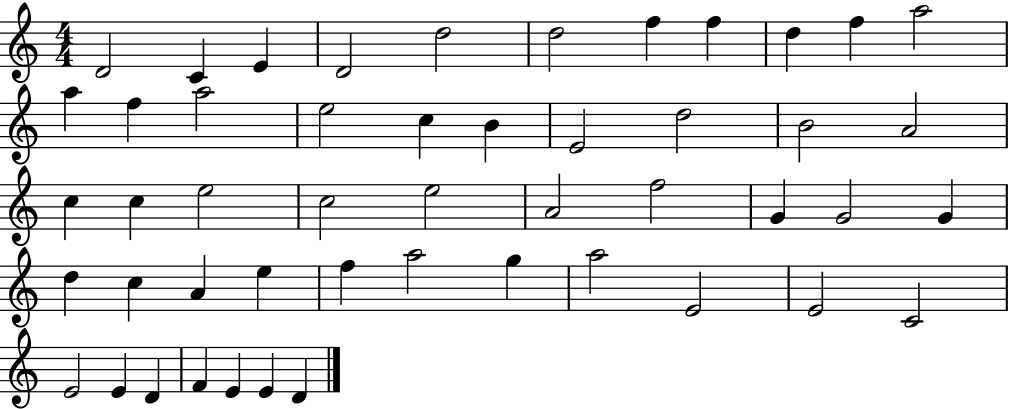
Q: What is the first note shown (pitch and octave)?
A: D4